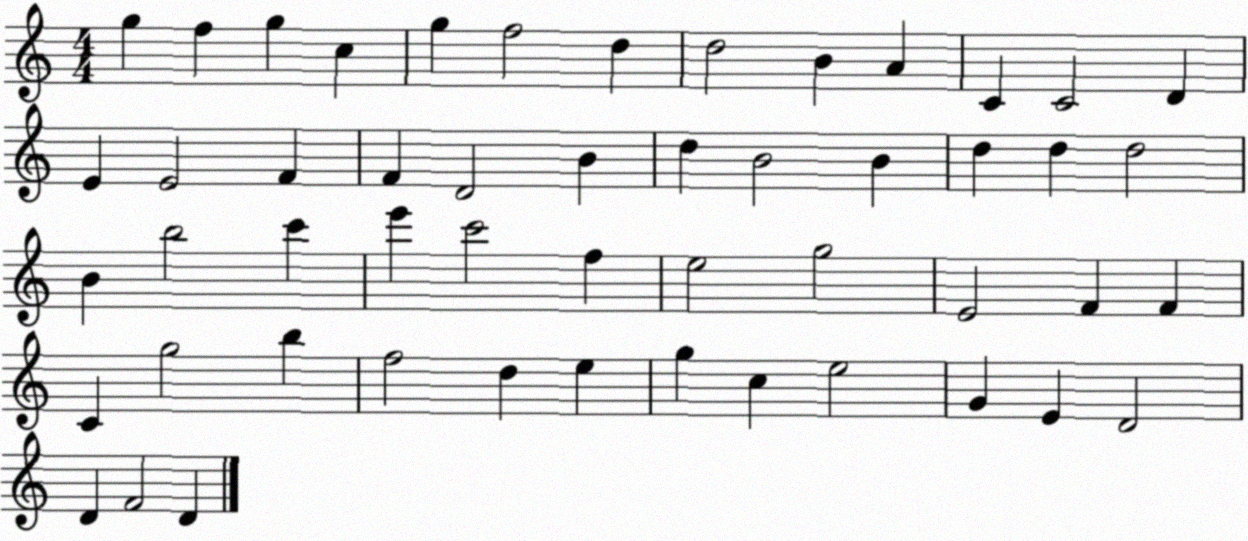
X:1
T:
M:4/4
L:1/8
K:C
g2 f2 g2 c2 | g2 f4 d2 | d4 B2 A2 | C2 C4 D2 |
E2 E4 F2 | F2 D4 B2 | d2 B4 B2 | d2 d2 d4 |
B2 b4 c'2 | e'2 c'4 f2 | e4 g4 | E4 F2 F2 |
C2 g4 b2 | f4 d2 e2 | g2 c2 e4 | G2 E2 D4 |
D2 F4 D2 |]